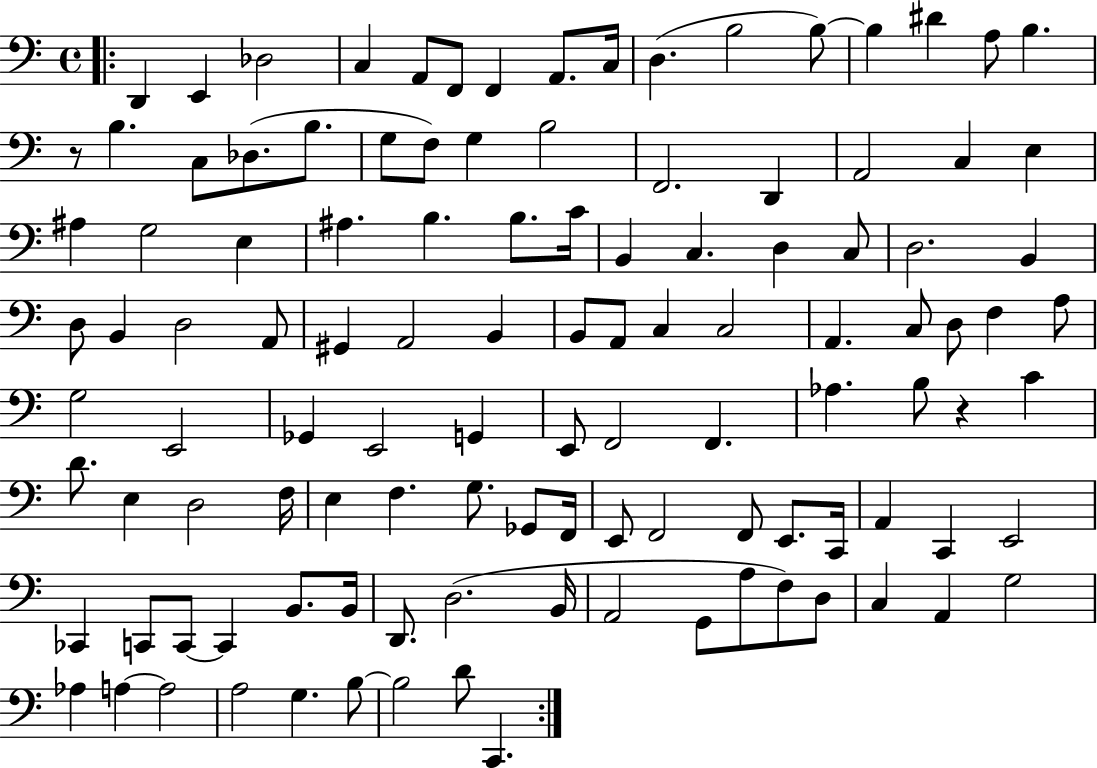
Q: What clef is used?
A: bass